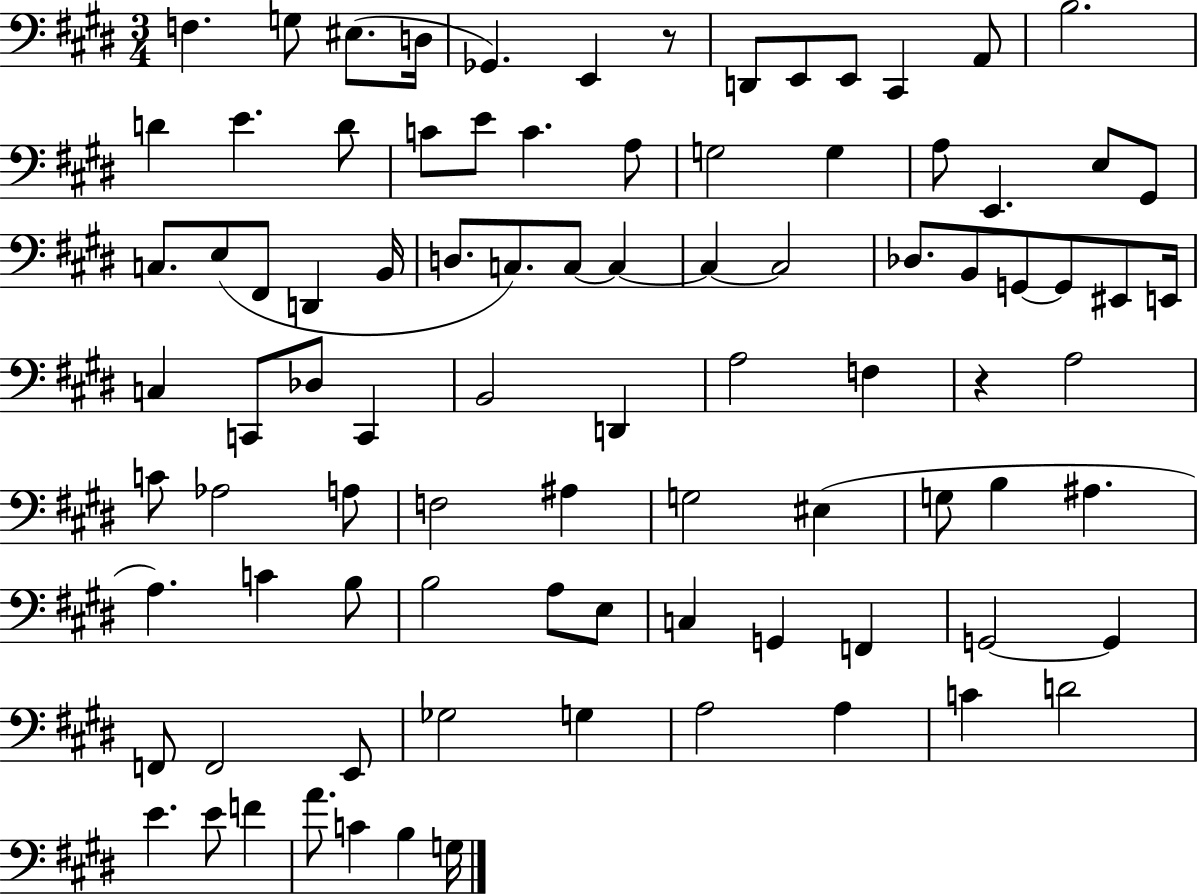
F3/q. G3/e E#3/e. D3/s Gb2/q. E2/q R/e D2/e E2/e E2/e C#2/q A2/e B3/h. D4/q E4/q. D4/e C4/e E4/e C4/q. A3/e G3/h G3/q A3/e E2/q. E3/e G#2/e C3/e. E3/e F#2/e D2/q B2/s D3/e. C3/e. C3/e C3/q C3/q C3/h Db3/e. B2/e G2/e G2/e E#2/e E2/s C3/q C2/e Db3/e C2/q B2/h D2/q A3/h F3/q R/q A3/h C4/e Ab3/h A3/e F3/h A#3/q G3/h E#3/q G3/e B3/q A#3/q. A3/q. C4/q B3/e B3/h A3/e E3/e C3/q G2/q F2/q G2/h G2/q F2/e F2/h E2/e Gb3/h G3/q A3/h A3/q C4/q D4/h E4/q. E4/e F4/q A4/e. C4/q B3/q G3/s